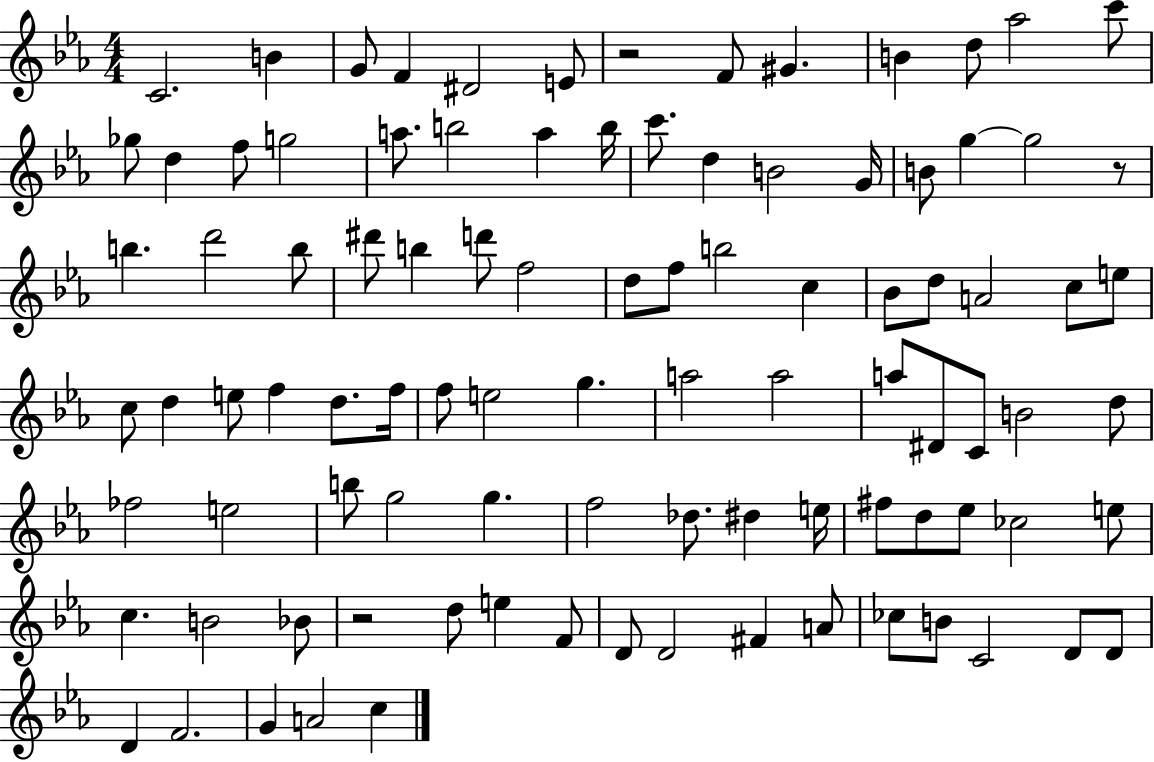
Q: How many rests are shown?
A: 3